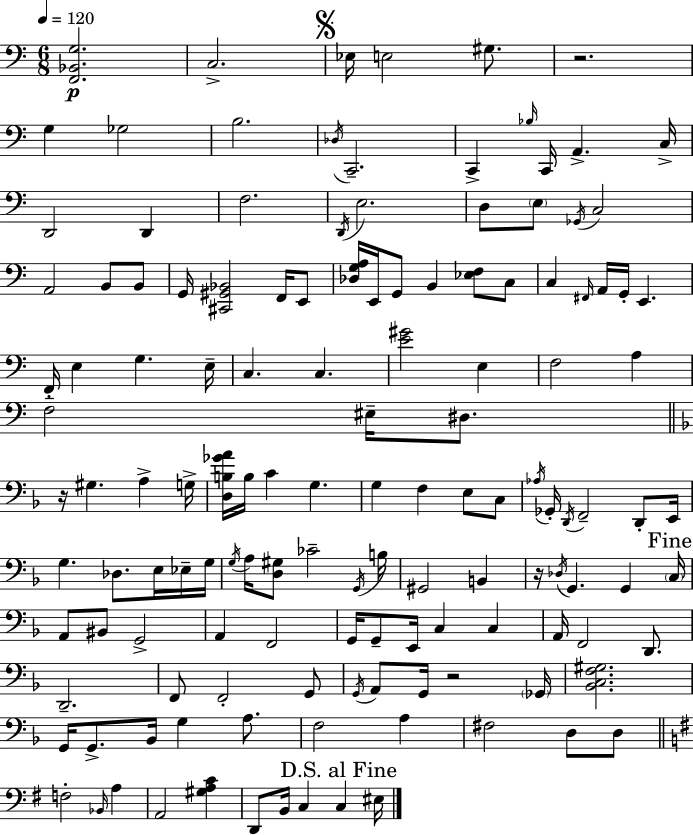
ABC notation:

X:1
T:
M:6/8
L:1/8
Q:1/4=120
K:C clef=bass
!p![F,,_B,,G,]6 | !accent!C,6 !segno!| _E,/2 =E,4 ^G,3/2 | z6 |
G,2 _G,4 | B,6 | {/_D,/2} !tenuto!C,,6 | !accent!C,,2 {_B,/2} C,,/2 !accent!A,,3 !accent!C,/2 |
D,,4 D,,2 | F,6 | {/D,,/2} E,6 | D, E, {/_G,,/2} C,4 |
A,,4 B,, B,, | G,,/2 [^C,,^G,,_B,,]4 F,,/2 E,, | [_D,G,A,]/2 E,,/2 G,, B,,2 [_E,F,] C, | C,2 {^F,,/2} A,,/2 .G,,/2 E,,3 |
.F,,/2 E,2 G,3 !tenuto!E,/2 | C,3 C,3 | [E^G]4 E,2 | F,4 A,2 |
!tenuto!F,4 !tenuto!^E,/2 ^D,3/2 ||
K:F clef=bass
z/2 ^G,3 !accent!A,2 !accent!=G,/2 | [D,=B,_GA]/2 =B,/2 C2 =G,3 | G,2 F,2 E, C, | {/_A,/2} ._G,,/2 {/D,,/2} !tenuto!F,,4 .D,, E,,/2 |
G,3 _D,3/2 E,/2 !tenuto!_E,/2 G,/2 | {/G,/2} A,/2 [D,^G,] !tenuto!_C4 {/=G,,/2} =B,/2 | ^G,,4 =B,,2 | z/2 {/_D,/2} G,,3 G,,2 C,/2 "^Fine"|
A,, ^B,, !accent!G,,4 | A,,2 F,,4 | G,,/2 !tenuto!G,, E,,/2 C,2 C,2 | A,,/2 F,,4 D,,3/2 |
!tenuto!D,,6 | F,, .F,,4 G,, | {/G,,/2} A,, G,,/2 z4 _G,,/2 | [B,,C,F,^G,]6 |
G,,/2 !accent!G,,3/2 B,,/2 G,2 A,3/2 | F,4 A,2 | ^F,4 D, D, ||
K:G clef=bass
.=F,4 {_B,,/2} A,2 | A,,4 [^G,A,C]2 | D,, B,,/2 C,2 C,2 ^E,/2 "^D.S. al Fine"|]